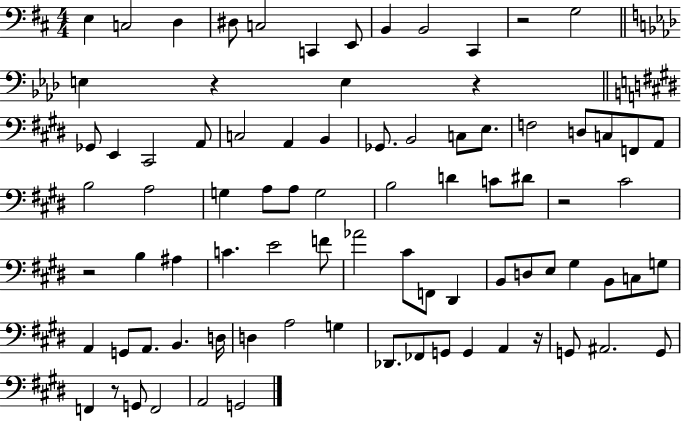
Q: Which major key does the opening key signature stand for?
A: D major